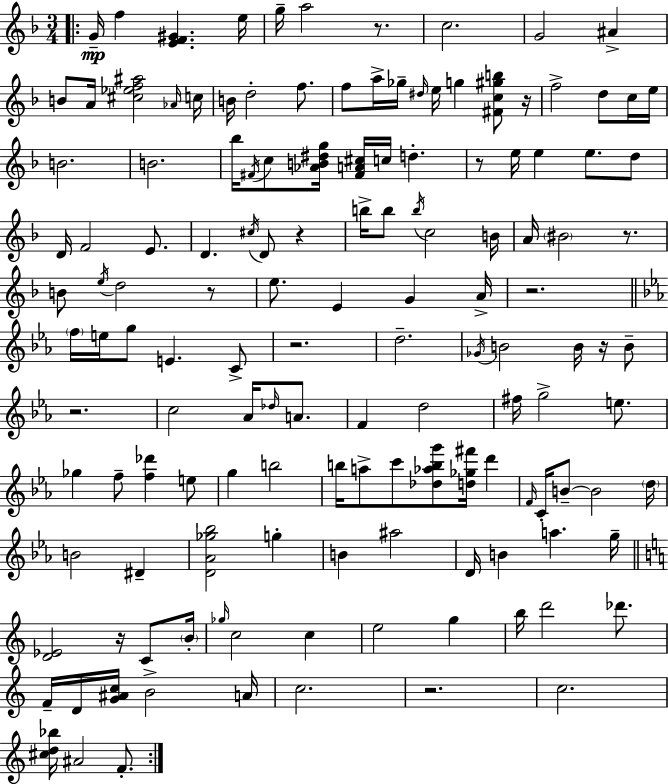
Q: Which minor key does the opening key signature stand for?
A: D minor